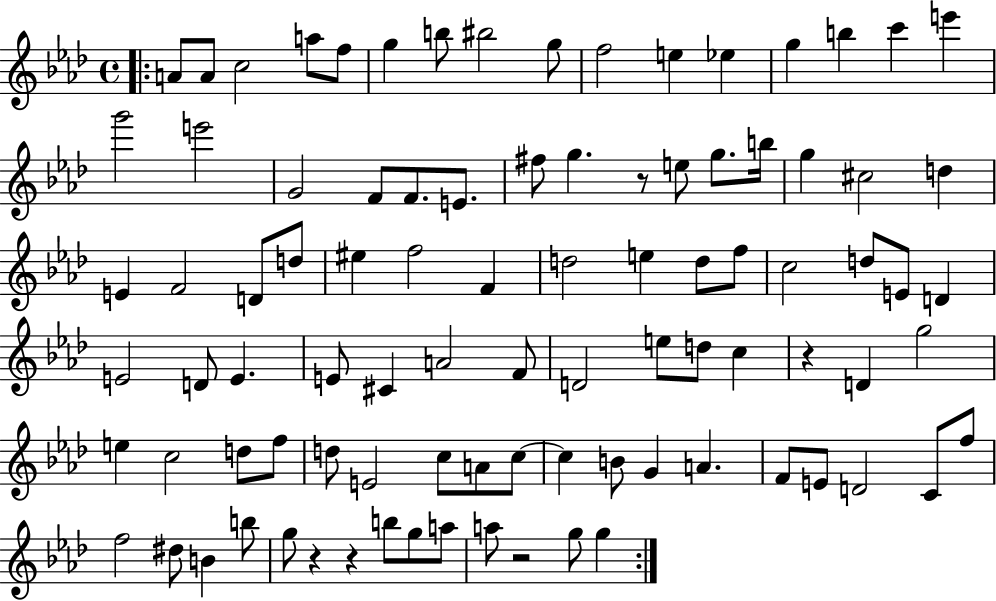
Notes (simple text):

A4/e A4/e C5/h A5/e F5/e G5/q B5/e B#5/h G5/e F5/h E5/q Eb5/q G5/q B5/q C6/q E6/q G6/h E6/h G4/h F4/e F4/e. E4/e. F#5/e G5/q. R/e E5/e G5/e. B5/s G5/q C#5/h D5/q E4/q F4/h D4/e D5/e E#5/q F5/h F4/q D5/h E5/q D5/e F5/e C5/h D5/e E4/e D4/q E4/h D4/e E4/q. E4/e C#4/q A4/h F4/e D4/h E5/e D5/e C5/q R/q D4/q G5/h E5/q C5/h D5/e F5/e D5/e E4/h C5/e A4/e C5/e C5/q B4/e G4/q A4/q. F4/e E4/e D4/h C4/e F5/e F5/h D#5/e B4/q B5/e G5/e R/q R/q B5/e G5/e A5/e A5/e R/h G5/e G5/q